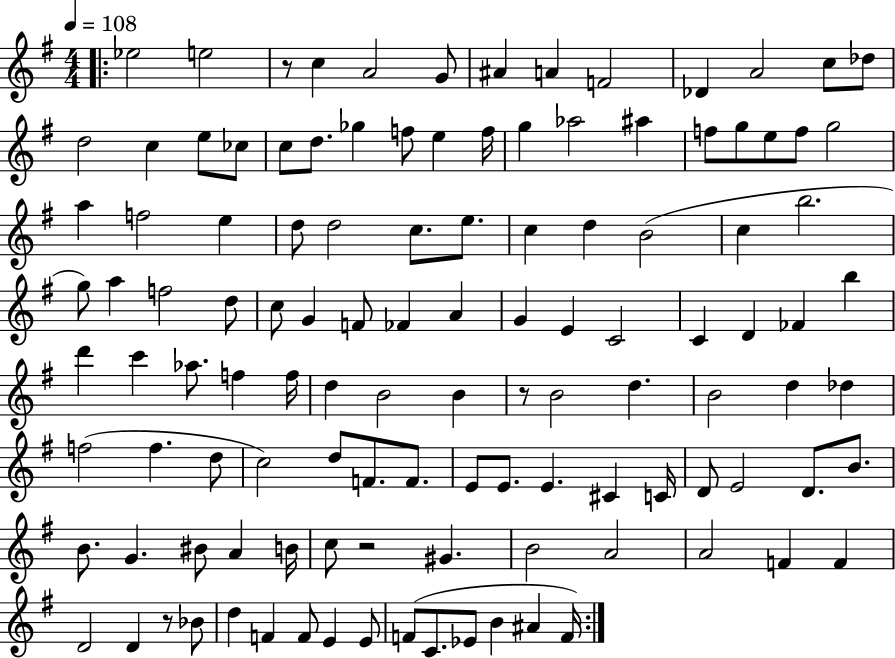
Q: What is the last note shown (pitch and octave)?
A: F4